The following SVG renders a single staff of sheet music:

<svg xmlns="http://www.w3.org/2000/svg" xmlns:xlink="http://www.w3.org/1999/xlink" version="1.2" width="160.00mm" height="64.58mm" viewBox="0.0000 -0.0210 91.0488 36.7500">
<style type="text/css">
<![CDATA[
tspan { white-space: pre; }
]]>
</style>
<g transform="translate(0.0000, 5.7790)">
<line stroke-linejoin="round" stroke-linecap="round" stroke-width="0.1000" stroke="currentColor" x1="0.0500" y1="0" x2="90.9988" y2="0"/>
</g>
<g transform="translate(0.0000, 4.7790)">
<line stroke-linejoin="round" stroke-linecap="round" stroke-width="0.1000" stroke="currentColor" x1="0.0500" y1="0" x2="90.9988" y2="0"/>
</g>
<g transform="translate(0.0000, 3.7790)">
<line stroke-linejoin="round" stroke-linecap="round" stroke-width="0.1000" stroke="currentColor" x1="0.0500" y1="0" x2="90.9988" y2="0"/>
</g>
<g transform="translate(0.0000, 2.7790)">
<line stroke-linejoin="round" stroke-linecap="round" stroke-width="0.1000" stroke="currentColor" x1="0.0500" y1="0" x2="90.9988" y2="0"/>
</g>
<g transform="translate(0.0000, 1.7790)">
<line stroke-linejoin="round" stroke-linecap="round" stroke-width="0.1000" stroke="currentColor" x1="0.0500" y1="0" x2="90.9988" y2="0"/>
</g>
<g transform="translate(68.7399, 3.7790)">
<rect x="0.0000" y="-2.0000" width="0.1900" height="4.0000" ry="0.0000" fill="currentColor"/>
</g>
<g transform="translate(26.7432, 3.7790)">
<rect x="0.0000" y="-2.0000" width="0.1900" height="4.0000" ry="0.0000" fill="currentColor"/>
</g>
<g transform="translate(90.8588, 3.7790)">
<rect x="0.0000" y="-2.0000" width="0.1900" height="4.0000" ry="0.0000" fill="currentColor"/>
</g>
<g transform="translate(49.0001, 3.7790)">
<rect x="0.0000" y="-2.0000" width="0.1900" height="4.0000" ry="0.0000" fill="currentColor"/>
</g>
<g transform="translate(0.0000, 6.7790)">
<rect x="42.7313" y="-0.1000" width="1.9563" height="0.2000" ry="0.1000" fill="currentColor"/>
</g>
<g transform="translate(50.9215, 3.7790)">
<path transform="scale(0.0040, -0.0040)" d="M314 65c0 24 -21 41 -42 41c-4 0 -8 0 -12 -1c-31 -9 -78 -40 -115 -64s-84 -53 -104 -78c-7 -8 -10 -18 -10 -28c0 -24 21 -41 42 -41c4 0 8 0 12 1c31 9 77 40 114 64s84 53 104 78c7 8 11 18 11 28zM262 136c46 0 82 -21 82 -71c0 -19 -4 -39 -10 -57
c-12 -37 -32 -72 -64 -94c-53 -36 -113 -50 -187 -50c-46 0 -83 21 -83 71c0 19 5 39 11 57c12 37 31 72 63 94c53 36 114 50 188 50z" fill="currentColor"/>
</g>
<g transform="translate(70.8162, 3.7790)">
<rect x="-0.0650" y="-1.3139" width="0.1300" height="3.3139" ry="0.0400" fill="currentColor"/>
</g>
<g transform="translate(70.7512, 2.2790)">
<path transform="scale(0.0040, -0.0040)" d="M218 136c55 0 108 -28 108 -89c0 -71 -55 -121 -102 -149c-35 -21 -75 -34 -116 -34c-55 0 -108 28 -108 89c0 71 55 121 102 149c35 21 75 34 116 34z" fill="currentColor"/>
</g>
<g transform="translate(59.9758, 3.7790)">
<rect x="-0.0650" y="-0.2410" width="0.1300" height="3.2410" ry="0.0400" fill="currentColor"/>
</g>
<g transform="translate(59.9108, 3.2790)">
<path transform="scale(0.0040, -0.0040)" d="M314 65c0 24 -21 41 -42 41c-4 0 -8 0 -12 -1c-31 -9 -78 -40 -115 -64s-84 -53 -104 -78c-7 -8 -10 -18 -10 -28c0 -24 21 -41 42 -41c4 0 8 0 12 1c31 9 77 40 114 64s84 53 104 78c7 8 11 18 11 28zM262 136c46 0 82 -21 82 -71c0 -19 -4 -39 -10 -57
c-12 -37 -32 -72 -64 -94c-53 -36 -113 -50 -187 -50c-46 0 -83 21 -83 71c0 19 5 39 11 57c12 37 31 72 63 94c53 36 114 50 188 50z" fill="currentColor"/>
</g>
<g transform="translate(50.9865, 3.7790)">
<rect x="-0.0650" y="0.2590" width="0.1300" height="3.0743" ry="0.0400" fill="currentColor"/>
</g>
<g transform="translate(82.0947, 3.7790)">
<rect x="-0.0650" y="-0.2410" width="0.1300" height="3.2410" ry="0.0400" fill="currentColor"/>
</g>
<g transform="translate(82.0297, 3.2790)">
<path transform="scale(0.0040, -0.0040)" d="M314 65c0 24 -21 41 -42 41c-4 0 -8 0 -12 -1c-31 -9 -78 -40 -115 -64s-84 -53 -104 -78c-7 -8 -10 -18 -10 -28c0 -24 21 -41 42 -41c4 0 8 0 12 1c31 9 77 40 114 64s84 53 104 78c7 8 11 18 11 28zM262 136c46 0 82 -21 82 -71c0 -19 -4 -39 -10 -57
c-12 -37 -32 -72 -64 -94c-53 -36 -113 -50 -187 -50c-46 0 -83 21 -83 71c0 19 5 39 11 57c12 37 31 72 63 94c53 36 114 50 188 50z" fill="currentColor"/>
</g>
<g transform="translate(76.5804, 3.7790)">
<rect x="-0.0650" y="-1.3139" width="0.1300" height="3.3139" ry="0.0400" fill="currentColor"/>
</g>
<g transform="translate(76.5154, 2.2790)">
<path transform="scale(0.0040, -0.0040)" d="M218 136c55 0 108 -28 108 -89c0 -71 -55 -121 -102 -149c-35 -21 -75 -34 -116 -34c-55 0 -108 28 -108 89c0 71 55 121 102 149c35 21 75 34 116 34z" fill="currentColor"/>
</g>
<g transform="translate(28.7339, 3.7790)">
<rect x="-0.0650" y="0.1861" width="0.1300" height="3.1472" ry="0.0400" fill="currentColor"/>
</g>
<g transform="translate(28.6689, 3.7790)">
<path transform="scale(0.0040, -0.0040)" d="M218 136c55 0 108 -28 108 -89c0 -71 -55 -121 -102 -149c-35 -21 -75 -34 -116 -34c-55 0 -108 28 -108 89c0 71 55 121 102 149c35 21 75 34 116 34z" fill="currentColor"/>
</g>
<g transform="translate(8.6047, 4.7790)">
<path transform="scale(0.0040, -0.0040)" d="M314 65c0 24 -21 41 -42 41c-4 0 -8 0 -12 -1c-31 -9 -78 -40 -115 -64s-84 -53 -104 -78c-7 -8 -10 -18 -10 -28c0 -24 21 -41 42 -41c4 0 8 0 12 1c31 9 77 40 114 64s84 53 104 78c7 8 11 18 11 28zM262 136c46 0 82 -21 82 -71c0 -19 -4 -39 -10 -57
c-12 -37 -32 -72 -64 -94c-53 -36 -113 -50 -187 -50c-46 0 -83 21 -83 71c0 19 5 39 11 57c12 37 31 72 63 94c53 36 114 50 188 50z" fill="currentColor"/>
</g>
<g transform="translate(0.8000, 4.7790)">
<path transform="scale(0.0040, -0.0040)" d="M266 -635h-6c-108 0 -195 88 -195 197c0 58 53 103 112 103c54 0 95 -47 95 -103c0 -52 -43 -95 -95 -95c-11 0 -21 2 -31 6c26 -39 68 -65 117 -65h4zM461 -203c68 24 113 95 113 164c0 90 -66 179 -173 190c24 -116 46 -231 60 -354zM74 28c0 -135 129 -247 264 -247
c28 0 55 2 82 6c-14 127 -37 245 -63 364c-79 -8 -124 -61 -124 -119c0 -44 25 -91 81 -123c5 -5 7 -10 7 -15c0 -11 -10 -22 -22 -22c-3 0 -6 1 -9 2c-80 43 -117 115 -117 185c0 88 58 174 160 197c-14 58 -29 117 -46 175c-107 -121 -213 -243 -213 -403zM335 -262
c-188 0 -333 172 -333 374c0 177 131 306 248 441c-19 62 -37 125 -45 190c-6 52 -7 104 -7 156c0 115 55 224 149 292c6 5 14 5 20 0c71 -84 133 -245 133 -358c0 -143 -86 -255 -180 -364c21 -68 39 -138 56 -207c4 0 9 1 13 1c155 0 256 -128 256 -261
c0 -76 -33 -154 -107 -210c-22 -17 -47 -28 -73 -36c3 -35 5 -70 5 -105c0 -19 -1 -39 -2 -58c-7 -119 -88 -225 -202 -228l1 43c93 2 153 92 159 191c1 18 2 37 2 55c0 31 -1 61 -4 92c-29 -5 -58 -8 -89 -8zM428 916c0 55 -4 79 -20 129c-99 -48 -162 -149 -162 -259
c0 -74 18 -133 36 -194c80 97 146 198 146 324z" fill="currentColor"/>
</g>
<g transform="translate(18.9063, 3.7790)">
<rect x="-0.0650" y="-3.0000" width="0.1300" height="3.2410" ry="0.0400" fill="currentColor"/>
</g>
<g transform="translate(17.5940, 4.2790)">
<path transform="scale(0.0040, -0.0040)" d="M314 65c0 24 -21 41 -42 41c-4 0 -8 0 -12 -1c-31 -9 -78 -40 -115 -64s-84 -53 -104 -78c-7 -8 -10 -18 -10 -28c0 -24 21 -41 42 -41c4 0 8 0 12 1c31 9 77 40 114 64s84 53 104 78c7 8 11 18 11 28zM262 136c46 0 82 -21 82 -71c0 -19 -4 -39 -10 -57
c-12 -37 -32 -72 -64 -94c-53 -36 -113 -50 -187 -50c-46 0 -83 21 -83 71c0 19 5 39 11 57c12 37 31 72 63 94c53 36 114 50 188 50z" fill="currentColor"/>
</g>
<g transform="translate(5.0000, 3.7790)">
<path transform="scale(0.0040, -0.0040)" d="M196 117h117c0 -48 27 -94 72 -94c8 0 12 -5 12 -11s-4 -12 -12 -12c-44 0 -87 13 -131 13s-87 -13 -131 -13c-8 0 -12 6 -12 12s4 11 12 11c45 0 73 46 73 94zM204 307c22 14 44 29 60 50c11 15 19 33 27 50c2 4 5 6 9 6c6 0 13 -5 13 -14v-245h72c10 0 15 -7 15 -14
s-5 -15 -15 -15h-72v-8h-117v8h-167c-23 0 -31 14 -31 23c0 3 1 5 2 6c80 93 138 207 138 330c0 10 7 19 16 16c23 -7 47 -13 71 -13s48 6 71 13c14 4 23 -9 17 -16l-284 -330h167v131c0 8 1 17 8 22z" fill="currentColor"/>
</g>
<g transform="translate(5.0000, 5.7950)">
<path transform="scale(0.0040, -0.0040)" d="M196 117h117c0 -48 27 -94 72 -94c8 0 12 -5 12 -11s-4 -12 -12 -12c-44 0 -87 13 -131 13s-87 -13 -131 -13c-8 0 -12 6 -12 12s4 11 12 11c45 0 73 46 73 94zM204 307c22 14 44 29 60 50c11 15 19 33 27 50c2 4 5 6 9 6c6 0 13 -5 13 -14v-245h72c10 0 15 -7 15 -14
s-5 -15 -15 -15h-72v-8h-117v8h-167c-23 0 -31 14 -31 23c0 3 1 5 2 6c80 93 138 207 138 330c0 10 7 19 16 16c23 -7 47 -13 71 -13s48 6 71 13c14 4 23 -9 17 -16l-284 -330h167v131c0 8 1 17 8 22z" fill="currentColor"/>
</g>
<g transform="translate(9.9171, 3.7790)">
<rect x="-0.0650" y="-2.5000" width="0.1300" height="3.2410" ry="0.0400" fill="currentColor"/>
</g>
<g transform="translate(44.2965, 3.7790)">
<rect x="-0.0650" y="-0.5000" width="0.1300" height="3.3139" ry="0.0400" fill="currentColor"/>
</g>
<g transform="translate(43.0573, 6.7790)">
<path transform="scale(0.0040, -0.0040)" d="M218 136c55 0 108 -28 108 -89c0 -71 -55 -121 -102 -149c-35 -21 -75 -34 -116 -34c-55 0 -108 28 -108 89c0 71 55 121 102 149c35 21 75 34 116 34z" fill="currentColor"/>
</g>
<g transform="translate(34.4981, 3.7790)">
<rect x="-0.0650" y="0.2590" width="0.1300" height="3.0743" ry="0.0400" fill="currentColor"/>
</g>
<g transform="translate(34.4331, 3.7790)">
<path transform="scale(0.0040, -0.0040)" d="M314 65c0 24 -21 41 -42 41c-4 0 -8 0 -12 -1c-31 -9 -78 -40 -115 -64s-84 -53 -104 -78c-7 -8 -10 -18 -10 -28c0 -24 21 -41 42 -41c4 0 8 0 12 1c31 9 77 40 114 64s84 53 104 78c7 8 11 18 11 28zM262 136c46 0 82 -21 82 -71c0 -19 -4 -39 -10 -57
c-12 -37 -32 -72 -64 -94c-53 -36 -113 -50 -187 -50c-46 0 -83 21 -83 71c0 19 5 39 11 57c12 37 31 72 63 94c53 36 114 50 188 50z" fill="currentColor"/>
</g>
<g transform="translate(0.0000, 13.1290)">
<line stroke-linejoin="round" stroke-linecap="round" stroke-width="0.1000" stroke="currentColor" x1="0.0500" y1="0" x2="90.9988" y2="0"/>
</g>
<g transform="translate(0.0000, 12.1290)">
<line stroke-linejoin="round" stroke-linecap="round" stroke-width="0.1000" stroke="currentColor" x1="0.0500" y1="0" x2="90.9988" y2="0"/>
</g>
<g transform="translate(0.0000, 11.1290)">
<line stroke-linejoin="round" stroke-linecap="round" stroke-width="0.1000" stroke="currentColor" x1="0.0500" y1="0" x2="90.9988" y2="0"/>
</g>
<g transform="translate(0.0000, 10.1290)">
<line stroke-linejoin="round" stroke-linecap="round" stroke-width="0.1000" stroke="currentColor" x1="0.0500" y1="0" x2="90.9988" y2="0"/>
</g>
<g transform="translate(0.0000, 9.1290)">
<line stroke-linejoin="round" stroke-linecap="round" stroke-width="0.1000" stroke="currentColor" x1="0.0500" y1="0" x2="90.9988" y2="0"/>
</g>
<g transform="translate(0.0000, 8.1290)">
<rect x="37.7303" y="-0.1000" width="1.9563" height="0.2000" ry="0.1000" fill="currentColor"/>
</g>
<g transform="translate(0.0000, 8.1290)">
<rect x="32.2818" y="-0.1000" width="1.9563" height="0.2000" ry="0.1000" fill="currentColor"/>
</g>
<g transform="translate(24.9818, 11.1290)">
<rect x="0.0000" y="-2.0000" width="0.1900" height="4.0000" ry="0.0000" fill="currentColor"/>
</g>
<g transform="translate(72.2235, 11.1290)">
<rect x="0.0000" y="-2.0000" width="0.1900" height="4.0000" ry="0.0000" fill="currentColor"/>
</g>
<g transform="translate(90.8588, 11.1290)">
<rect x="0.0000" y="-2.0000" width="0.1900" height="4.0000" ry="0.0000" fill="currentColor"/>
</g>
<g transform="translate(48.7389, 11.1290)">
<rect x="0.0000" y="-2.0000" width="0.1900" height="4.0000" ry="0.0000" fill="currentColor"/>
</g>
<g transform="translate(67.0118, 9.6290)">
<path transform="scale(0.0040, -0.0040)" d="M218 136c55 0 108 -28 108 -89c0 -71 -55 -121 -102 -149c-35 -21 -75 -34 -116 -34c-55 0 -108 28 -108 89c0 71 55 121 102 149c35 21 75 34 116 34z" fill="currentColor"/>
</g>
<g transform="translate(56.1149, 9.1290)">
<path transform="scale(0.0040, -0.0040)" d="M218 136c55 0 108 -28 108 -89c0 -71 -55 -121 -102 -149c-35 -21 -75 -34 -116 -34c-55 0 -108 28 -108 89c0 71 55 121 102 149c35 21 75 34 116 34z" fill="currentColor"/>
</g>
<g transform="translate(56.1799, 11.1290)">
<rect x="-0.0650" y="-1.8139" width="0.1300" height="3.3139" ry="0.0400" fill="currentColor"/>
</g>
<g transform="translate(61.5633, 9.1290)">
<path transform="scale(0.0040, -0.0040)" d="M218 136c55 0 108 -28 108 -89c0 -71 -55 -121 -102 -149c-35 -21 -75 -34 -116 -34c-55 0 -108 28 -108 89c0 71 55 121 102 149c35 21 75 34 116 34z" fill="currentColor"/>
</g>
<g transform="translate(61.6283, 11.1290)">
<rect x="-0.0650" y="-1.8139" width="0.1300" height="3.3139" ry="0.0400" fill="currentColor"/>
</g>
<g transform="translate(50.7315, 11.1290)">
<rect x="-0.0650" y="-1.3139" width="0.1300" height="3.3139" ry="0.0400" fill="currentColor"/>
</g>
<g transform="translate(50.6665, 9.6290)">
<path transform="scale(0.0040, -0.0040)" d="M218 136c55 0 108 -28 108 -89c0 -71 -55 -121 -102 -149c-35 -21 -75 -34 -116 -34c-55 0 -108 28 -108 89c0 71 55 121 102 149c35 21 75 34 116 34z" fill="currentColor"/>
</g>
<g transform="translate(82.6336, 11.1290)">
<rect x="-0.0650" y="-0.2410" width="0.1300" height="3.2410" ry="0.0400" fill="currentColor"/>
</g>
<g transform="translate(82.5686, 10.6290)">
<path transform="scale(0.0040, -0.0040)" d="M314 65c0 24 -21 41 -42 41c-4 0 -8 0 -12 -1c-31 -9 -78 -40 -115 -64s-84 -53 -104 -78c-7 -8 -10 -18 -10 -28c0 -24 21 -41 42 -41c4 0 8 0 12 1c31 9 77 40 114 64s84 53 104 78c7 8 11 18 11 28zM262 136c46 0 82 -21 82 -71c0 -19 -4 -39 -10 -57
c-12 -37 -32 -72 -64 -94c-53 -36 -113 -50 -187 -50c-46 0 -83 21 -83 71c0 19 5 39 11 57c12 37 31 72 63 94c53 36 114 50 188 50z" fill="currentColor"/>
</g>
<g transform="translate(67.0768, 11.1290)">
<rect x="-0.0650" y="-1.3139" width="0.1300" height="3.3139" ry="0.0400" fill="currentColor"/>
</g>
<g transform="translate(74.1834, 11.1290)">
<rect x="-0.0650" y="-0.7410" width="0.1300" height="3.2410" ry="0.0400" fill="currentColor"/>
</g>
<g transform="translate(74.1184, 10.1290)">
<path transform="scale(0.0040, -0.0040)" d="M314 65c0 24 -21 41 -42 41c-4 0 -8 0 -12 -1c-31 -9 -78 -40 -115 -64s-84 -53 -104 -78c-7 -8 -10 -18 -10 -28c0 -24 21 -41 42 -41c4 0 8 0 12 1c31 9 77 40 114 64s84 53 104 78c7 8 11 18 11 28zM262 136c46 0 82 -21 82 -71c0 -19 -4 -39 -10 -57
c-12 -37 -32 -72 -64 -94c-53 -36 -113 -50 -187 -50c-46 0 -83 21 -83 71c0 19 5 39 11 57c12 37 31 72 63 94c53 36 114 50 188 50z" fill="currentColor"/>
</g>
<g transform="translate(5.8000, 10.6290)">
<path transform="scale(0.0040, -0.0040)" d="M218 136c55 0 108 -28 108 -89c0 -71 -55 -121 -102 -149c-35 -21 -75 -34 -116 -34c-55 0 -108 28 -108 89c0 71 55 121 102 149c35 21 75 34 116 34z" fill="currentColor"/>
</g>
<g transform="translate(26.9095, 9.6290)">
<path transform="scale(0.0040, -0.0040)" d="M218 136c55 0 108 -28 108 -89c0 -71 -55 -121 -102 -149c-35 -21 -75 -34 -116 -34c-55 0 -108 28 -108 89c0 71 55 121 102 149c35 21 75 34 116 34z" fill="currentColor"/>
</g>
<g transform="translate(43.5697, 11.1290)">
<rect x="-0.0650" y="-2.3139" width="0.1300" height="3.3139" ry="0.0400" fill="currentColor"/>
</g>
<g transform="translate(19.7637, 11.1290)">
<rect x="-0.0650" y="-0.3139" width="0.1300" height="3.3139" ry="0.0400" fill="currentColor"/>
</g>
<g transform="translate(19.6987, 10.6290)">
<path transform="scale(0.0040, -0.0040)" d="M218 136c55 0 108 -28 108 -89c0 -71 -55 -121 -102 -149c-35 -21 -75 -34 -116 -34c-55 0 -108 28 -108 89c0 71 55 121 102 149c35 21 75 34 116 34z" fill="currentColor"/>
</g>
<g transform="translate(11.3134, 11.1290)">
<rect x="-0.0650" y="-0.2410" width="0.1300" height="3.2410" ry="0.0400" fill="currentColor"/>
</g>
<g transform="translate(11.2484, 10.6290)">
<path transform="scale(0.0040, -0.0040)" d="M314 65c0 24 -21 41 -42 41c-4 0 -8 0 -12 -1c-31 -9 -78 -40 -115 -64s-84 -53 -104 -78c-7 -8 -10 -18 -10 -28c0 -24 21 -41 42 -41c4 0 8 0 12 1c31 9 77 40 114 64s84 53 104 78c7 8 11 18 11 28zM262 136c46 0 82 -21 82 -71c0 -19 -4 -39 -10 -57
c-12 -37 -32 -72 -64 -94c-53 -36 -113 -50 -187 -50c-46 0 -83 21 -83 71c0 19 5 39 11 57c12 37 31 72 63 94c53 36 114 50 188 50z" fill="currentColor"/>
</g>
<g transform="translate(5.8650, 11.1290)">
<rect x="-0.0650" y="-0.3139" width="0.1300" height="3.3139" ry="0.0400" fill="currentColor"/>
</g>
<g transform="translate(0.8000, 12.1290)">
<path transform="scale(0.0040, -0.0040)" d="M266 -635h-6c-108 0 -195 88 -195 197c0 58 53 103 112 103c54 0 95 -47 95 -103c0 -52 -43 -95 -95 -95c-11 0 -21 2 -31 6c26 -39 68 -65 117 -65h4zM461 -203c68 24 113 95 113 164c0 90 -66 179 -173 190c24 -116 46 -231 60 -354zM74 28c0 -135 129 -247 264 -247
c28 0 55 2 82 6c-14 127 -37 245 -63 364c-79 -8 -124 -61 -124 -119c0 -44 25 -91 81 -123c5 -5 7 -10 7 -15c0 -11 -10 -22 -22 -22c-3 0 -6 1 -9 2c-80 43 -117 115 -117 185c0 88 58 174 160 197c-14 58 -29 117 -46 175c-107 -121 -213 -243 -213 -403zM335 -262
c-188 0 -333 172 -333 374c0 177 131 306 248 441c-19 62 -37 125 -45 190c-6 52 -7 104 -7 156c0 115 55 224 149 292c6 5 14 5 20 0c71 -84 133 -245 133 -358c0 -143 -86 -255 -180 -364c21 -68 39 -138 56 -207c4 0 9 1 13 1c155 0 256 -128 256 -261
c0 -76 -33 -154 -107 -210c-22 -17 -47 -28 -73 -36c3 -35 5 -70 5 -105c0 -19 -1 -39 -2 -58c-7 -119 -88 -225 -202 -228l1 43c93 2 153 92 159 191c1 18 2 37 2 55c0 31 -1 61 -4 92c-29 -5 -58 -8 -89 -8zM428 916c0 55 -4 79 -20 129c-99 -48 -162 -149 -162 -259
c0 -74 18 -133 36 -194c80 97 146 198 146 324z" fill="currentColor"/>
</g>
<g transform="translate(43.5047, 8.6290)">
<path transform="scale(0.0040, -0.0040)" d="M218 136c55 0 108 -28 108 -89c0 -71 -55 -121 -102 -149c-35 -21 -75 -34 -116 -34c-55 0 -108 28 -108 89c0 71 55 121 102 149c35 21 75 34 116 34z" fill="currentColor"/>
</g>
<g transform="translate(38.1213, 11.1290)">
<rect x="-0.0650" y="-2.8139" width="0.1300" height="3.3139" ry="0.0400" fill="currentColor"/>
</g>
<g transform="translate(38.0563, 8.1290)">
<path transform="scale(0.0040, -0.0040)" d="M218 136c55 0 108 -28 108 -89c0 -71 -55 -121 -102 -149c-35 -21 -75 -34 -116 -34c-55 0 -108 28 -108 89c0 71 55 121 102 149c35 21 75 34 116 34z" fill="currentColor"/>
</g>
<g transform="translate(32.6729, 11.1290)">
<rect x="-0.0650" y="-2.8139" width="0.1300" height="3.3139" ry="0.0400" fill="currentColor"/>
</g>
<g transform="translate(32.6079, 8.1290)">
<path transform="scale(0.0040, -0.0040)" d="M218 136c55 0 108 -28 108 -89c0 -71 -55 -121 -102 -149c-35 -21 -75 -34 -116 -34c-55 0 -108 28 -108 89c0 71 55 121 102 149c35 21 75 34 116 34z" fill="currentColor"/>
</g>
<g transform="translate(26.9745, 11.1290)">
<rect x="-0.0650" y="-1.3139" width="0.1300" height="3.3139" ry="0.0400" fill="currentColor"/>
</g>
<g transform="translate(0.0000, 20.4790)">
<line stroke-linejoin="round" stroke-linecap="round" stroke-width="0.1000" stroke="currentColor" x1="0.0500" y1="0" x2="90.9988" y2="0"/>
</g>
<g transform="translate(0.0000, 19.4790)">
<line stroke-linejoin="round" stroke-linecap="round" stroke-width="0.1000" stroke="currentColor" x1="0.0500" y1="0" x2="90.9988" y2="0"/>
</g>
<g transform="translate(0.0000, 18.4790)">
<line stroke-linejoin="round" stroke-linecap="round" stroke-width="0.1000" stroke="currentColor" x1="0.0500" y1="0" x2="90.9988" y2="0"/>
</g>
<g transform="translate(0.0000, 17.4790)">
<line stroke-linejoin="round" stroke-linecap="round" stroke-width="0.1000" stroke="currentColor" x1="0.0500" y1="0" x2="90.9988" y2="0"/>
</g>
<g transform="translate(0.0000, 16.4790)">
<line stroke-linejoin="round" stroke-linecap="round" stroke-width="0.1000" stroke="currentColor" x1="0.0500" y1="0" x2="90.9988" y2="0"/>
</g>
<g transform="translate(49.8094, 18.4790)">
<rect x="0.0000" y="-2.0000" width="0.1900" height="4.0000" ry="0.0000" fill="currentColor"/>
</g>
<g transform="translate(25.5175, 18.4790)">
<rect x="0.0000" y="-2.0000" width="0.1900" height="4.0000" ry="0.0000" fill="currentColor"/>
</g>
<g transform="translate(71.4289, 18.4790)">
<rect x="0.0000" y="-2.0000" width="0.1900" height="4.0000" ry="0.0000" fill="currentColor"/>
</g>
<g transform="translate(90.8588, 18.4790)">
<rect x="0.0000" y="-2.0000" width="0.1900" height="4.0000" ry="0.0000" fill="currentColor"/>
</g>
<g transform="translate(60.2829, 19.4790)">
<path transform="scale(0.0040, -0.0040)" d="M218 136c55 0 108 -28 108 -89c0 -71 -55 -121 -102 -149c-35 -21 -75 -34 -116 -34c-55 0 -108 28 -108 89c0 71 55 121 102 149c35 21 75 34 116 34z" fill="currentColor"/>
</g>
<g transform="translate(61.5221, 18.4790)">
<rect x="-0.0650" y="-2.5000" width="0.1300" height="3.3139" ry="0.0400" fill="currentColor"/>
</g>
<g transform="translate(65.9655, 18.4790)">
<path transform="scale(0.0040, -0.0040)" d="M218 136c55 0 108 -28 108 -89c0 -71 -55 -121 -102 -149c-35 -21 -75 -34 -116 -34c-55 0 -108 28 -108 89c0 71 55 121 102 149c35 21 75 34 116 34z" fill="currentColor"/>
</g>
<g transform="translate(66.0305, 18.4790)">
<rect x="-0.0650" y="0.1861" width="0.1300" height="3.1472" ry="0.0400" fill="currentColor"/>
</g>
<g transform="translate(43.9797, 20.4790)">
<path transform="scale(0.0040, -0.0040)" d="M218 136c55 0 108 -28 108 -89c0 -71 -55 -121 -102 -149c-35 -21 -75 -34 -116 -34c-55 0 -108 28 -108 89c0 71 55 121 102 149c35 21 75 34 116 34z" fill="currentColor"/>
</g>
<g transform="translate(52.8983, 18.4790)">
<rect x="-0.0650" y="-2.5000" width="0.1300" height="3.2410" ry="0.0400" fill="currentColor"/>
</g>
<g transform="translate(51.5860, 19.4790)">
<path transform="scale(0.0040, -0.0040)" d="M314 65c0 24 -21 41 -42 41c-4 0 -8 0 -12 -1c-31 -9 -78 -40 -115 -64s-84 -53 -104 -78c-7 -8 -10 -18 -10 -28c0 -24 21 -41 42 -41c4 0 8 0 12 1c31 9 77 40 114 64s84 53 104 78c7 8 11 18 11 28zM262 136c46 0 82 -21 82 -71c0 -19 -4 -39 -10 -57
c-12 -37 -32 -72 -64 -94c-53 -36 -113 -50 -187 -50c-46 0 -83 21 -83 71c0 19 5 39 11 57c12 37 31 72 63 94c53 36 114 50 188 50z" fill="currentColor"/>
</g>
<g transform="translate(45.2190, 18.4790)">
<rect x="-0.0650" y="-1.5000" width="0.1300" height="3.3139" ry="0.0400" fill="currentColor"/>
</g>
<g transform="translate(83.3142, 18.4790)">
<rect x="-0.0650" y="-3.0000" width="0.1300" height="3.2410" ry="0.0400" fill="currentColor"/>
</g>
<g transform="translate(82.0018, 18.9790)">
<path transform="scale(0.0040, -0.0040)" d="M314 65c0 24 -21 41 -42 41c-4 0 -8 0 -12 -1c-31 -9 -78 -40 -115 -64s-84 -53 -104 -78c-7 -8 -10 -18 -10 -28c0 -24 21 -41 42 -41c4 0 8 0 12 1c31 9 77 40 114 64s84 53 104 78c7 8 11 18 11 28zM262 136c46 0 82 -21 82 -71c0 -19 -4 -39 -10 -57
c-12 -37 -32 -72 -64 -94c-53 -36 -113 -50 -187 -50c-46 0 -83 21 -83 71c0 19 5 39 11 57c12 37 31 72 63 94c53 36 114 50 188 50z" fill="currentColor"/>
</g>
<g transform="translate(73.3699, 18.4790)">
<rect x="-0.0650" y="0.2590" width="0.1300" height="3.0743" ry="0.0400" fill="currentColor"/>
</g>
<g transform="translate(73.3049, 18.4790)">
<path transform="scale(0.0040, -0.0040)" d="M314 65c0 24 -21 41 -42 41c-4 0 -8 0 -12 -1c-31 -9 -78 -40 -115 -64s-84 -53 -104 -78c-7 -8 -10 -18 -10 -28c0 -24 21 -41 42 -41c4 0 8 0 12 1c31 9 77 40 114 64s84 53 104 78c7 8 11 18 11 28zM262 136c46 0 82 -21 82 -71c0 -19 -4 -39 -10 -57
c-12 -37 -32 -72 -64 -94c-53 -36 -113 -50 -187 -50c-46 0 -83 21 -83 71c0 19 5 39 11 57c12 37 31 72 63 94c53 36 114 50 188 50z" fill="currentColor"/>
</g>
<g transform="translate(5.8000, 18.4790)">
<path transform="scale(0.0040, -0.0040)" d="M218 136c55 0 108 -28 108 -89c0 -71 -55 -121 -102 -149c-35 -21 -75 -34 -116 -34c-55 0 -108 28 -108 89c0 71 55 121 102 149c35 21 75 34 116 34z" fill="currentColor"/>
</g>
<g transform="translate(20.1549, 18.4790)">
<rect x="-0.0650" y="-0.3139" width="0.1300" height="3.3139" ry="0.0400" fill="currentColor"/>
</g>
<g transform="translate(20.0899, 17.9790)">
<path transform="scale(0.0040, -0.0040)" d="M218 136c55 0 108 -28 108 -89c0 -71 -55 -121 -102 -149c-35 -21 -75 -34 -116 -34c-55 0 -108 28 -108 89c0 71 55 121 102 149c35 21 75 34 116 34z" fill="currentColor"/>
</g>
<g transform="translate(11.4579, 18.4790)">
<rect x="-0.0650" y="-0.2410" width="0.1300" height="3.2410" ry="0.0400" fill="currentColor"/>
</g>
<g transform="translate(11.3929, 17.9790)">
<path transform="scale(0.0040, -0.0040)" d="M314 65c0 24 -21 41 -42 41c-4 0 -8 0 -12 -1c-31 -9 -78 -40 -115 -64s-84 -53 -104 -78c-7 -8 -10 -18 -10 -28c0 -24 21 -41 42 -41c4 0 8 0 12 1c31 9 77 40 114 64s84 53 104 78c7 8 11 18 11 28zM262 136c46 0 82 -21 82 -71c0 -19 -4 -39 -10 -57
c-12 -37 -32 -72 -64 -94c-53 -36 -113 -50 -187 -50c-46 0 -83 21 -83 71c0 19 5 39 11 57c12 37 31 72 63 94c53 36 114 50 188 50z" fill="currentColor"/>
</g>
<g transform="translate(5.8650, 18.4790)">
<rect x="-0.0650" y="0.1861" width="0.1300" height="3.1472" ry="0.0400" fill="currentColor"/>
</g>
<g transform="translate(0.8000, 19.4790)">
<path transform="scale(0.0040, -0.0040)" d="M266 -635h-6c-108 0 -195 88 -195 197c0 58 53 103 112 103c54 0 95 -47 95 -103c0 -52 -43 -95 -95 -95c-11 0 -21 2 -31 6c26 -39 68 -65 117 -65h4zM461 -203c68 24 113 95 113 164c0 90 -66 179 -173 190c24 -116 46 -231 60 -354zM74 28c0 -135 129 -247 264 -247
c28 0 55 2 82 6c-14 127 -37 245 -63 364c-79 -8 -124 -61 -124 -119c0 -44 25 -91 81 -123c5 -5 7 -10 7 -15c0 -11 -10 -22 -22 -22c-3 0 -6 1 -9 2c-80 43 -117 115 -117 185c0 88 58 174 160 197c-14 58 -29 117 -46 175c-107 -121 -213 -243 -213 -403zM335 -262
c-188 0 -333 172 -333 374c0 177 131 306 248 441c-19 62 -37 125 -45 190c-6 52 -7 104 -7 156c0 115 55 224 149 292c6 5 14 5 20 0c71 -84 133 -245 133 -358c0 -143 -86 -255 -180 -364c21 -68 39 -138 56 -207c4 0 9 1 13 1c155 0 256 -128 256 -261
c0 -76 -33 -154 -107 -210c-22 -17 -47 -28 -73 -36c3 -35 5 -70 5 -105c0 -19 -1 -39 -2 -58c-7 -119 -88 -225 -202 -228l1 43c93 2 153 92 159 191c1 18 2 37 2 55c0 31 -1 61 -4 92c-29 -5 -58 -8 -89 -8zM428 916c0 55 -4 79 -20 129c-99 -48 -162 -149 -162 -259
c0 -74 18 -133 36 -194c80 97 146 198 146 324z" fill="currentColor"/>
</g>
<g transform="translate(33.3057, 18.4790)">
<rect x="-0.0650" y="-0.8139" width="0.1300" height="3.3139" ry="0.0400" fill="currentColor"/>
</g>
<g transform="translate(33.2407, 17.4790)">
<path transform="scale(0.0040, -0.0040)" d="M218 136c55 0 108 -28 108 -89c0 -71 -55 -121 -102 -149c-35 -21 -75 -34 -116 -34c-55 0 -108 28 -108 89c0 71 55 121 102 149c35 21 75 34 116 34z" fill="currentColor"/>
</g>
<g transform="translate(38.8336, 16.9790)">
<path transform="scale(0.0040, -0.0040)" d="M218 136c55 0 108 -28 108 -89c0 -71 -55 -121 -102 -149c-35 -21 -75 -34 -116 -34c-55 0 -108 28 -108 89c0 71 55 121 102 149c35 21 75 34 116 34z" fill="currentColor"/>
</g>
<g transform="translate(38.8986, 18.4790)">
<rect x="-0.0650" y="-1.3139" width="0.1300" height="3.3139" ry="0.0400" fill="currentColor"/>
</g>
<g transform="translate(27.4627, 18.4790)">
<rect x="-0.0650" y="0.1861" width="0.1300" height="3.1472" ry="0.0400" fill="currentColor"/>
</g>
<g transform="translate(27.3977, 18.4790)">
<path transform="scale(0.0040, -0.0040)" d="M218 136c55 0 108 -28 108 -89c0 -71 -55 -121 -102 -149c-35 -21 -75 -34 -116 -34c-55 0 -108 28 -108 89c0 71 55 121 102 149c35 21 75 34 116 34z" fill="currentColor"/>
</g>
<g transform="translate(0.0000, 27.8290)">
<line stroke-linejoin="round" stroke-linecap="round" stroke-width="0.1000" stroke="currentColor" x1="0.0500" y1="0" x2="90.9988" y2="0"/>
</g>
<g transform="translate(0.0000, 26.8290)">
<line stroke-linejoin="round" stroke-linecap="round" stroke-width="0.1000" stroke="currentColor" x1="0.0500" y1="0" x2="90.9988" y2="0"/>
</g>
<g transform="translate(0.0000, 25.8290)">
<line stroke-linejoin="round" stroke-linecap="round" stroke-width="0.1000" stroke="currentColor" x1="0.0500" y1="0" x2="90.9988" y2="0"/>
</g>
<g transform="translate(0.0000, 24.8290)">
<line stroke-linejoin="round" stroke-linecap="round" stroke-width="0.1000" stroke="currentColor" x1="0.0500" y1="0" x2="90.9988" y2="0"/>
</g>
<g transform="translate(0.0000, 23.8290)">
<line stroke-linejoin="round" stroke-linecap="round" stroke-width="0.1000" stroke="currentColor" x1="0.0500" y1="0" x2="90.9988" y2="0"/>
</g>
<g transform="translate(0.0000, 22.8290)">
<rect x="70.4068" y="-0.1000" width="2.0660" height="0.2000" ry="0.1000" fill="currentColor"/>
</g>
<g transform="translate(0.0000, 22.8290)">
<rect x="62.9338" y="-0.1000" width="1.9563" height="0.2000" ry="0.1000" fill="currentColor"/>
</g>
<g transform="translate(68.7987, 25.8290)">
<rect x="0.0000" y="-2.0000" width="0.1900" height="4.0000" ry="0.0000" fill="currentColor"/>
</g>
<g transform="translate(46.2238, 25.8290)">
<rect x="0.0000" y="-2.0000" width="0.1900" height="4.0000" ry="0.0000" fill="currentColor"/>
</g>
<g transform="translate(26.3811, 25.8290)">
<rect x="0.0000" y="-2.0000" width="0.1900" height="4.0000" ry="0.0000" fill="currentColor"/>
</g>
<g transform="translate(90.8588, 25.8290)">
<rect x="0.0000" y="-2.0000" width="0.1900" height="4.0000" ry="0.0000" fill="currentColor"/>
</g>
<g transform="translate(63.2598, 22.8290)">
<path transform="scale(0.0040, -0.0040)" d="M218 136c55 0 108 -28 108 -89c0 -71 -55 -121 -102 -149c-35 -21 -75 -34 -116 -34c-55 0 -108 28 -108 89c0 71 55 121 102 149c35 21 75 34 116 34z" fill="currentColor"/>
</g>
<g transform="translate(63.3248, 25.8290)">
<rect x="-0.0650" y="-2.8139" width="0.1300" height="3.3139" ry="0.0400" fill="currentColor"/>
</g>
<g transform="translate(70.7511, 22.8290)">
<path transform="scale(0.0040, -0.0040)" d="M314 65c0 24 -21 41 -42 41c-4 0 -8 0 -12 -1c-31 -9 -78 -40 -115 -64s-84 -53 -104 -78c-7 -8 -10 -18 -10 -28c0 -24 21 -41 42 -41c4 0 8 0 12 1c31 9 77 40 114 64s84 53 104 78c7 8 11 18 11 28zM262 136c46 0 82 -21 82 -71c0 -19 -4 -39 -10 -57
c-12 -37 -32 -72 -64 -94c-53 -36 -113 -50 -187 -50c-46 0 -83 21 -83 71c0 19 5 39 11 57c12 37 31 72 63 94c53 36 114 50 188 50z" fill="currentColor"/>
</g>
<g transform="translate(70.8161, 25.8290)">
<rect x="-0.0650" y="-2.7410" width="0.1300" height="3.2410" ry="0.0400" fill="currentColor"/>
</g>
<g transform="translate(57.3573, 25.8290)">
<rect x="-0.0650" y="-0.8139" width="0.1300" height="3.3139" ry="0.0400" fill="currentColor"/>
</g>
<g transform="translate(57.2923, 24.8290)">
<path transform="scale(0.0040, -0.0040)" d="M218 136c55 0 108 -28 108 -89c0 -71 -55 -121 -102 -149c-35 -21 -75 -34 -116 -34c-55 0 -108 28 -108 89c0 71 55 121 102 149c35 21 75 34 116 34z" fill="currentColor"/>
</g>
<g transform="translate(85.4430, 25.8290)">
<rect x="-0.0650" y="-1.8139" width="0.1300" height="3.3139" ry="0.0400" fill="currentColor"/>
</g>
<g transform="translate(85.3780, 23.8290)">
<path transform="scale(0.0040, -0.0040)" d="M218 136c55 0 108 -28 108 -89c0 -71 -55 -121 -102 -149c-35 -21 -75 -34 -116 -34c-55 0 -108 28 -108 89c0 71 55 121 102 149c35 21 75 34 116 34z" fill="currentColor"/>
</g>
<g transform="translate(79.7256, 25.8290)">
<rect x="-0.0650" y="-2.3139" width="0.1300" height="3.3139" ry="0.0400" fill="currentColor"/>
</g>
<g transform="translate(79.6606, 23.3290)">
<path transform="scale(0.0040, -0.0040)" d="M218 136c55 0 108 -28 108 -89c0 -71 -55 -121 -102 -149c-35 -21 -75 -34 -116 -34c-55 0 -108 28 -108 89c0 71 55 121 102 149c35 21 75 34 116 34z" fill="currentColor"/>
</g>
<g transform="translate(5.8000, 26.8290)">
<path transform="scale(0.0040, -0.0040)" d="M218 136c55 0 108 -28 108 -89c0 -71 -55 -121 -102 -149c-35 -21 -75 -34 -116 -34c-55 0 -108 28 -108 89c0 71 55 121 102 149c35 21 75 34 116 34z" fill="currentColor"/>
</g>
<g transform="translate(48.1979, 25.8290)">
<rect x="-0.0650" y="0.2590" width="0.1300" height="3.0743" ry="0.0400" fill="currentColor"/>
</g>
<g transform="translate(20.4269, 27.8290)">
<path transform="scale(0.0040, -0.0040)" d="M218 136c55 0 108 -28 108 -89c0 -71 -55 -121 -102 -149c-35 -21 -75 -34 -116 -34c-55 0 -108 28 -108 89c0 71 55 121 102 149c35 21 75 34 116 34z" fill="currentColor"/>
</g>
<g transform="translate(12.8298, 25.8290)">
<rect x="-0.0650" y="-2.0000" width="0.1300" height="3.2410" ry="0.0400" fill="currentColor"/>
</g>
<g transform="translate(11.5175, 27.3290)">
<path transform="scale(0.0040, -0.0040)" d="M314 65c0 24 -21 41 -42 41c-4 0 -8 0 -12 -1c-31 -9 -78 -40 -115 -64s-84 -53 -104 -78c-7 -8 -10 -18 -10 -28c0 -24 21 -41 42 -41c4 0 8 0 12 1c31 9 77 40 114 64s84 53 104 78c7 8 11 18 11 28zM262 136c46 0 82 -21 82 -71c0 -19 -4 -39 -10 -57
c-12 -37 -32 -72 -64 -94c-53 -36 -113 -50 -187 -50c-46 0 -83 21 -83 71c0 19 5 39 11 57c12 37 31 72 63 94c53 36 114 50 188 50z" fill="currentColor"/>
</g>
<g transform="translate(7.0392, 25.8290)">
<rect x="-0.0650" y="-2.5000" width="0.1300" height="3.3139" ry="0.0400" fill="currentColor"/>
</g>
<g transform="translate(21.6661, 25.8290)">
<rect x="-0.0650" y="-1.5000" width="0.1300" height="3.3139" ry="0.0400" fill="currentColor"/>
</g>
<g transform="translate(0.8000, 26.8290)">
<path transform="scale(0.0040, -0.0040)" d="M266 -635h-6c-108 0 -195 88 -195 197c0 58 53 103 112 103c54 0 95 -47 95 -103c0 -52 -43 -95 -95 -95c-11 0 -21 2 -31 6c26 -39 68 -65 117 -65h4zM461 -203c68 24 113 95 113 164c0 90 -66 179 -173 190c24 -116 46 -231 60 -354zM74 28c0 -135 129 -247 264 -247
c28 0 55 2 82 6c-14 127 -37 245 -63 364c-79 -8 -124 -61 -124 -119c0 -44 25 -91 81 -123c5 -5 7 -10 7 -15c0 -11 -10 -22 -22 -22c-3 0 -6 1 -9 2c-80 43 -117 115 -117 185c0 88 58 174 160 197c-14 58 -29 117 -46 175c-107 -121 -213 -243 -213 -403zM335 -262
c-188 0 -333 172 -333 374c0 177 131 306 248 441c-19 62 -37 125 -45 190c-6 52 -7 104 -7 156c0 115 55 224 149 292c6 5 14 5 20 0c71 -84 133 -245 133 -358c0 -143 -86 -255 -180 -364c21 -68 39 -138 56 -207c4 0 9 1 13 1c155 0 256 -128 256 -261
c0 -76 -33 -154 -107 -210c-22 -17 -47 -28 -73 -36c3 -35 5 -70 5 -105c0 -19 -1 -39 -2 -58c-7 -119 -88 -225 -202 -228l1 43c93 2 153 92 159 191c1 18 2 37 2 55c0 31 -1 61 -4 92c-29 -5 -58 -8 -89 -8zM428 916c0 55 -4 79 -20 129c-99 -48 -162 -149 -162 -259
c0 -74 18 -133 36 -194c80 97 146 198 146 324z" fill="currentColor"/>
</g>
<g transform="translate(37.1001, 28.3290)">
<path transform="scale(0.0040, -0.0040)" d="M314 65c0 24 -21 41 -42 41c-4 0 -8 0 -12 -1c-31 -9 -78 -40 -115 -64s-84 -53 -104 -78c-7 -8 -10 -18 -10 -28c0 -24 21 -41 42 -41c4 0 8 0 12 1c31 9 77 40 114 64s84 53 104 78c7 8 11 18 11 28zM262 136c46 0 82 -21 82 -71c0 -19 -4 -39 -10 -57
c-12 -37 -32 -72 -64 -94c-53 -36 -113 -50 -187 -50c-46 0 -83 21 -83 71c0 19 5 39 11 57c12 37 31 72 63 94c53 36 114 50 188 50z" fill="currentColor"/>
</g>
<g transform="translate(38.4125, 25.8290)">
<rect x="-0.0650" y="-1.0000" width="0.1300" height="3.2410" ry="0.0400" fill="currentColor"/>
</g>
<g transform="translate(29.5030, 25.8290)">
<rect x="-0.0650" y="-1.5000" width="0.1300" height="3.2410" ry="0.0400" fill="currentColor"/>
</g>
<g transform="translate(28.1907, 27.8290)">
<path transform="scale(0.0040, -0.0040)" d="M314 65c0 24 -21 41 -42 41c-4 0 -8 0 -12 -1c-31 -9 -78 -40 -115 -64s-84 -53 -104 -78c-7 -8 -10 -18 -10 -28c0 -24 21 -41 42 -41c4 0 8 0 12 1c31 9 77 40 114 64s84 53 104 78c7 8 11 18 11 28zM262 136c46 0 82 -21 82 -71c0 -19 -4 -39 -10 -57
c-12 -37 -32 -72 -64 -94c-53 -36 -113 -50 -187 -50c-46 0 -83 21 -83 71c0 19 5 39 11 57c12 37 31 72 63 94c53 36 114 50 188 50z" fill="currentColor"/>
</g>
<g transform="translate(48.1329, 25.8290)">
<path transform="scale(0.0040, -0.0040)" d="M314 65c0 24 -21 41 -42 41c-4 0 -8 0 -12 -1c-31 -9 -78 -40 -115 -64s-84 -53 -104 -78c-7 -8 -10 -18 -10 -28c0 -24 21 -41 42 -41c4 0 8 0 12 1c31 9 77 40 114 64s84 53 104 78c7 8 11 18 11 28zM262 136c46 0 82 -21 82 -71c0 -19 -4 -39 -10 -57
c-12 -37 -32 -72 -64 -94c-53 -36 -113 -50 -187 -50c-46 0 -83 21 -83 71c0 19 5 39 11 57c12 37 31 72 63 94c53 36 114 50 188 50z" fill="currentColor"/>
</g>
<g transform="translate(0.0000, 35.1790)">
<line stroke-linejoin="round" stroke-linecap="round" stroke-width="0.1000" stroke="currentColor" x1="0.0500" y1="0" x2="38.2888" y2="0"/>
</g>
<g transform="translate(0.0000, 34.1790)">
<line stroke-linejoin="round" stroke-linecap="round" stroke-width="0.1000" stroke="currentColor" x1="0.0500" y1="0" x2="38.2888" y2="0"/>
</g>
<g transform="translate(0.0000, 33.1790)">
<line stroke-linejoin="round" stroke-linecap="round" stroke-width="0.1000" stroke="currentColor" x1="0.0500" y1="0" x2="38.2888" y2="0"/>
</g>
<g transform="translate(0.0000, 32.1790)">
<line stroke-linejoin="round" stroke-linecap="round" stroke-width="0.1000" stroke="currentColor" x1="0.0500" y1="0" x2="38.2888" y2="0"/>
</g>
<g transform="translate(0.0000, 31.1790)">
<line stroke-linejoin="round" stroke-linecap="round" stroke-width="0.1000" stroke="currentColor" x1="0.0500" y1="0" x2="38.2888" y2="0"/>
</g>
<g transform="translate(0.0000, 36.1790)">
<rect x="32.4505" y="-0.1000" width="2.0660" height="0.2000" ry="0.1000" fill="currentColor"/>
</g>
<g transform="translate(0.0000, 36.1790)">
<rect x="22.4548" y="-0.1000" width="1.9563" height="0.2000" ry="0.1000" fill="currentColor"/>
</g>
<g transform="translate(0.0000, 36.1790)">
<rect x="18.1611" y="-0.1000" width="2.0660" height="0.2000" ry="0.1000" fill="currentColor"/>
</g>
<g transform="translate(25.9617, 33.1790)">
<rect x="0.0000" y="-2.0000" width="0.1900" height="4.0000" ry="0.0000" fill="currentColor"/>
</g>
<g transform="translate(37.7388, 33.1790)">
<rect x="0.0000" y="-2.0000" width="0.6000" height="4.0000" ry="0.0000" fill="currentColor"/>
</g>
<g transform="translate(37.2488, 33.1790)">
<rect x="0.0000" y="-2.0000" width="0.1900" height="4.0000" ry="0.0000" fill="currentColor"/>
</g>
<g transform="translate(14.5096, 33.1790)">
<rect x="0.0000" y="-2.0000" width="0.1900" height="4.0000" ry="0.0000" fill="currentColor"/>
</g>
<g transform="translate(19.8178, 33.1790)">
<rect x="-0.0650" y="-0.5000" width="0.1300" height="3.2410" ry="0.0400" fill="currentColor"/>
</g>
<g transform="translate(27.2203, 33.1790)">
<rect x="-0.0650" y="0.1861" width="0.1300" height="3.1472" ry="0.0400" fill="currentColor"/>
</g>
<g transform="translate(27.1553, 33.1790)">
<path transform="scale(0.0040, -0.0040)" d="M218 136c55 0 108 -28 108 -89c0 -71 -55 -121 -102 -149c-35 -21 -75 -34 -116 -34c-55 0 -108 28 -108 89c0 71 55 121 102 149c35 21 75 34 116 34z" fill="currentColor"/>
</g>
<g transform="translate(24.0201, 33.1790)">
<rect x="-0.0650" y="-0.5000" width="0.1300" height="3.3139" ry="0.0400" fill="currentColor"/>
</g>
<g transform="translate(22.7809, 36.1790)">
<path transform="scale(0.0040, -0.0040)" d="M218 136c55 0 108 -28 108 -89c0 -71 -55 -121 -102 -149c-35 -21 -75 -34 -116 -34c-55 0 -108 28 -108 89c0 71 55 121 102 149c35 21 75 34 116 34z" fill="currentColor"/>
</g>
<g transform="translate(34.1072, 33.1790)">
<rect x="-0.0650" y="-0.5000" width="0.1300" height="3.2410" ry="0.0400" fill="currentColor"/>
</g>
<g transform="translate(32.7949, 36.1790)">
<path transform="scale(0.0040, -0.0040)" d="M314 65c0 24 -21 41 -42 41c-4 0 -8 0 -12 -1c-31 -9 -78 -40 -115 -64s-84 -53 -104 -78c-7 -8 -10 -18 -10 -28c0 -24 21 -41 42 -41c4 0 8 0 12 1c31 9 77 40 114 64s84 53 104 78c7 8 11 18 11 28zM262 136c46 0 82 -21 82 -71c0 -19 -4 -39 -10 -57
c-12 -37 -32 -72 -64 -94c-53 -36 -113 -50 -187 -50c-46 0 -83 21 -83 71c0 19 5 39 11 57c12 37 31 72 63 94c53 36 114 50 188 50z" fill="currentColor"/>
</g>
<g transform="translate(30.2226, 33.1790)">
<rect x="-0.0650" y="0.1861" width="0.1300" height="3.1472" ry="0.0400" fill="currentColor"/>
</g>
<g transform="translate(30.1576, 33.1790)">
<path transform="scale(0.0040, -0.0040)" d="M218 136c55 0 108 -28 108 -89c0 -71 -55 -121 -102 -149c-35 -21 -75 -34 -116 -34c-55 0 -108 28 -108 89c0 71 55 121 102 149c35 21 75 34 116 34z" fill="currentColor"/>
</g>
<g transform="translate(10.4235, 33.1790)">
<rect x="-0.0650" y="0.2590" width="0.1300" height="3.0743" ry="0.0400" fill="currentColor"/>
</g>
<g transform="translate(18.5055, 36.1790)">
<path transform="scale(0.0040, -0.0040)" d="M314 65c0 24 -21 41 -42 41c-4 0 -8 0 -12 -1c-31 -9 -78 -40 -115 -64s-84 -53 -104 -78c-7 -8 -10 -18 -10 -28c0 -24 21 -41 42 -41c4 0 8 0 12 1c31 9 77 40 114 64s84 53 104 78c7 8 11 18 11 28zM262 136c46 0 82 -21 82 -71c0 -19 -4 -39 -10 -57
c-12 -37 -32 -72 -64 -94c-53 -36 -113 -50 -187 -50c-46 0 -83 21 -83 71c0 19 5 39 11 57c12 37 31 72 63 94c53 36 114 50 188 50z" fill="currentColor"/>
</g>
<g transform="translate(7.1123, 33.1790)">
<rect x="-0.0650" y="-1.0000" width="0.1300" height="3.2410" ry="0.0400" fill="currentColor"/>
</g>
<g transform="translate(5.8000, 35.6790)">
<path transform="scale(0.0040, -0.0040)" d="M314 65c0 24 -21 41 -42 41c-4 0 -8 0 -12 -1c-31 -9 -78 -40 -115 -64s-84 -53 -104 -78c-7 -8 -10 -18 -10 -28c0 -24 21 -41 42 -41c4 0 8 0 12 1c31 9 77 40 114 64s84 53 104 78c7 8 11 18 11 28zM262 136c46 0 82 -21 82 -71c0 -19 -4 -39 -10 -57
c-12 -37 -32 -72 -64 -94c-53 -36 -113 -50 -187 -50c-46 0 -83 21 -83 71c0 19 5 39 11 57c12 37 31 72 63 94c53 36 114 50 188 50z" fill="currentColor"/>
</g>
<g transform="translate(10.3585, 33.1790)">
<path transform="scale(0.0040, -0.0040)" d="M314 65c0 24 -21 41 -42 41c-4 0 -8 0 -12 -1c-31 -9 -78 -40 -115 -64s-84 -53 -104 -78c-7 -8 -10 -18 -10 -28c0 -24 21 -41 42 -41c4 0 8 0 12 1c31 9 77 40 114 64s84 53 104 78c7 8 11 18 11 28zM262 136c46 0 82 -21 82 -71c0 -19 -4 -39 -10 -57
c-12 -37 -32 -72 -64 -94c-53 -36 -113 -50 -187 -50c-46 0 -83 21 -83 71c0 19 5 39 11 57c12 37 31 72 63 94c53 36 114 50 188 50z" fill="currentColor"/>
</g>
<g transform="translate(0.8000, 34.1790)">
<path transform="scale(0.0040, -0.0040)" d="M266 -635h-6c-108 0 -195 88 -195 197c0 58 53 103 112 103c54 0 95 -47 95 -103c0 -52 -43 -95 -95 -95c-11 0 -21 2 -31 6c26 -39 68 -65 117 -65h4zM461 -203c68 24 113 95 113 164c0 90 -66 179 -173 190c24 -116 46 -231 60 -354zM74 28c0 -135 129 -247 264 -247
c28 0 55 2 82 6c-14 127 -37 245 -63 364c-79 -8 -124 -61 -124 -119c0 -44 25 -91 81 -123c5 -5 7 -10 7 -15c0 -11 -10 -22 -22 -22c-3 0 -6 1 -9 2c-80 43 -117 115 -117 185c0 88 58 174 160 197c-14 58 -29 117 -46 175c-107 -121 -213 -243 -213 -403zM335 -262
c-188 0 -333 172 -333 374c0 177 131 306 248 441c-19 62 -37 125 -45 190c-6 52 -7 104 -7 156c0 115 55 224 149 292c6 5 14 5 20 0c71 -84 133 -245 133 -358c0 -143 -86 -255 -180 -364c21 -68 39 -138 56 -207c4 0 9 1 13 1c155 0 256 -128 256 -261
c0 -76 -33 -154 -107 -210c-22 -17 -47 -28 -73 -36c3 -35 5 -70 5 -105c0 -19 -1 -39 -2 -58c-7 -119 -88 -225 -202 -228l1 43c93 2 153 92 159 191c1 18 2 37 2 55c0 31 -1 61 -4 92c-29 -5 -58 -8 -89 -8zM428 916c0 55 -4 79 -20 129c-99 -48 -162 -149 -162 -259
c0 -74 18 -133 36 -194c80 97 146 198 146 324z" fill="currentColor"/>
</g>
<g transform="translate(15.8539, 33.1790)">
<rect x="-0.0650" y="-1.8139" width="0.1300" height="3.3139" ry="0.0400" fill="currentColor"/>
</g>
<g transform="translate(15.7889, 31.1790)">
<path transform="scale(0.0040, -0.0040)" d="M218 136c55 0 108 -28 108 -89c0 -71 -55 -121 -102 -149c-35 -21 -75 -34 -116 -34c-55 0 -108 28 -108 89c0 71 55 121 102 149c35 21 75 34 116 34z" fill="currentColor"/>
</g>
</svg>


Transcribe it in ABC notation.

X:1
T:
M:4/4
L:1/8
K:C
G4 A4 | B2 B4 C2 | B4 c4 | e2 e2 c4 |
c2 c4 c2 | e2 a2 a2 g2 | e2 f2 f2 e2 | d4 c4 |
B2 c4 c2 | B2 d2 e2 E2 | G4 G2 B2 | B4 A4 |
G2 F4 E2 | E4 D4 | B4 d2 a2 | a4 g2 f2 |
D4 B4 | f2 C4 C2 | B2 B2 C4 |]